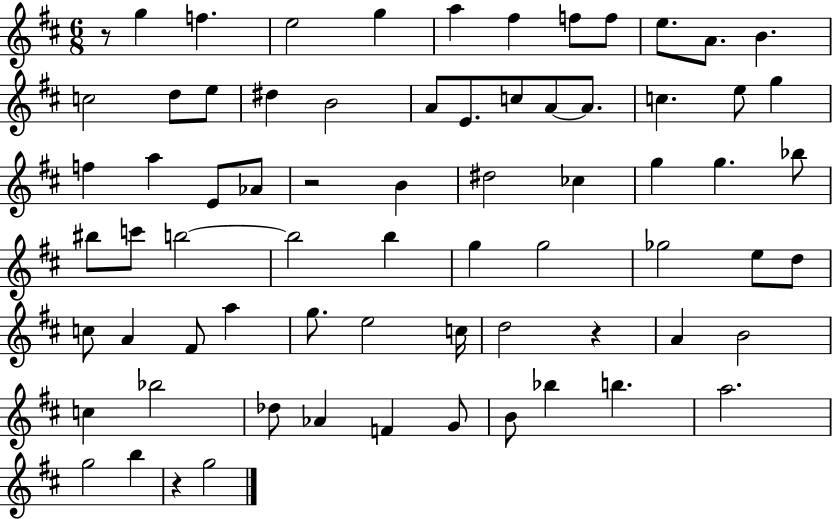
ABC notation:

X:1
T:
M:6/8
L:1/8
K:D
z g2 =f3 | e4 g2 | a2 f2 =f =f | e3/2 A3/2 B3 |
=c4 d e | ^d2 B4 | A E3/2 =c A- A3/2 | =c3 e g2 |
=f2 a2 E _A | z4 B2 | ^d4 _c2 | g2 g3 _b |
^b =c' =b4- | b4 b2 | g2 g4 | _g4 e d |
=c A2 F a2 | g3/2 e4 =c/2 | d4 z2 | A2 B4 |
=c2 _b4 | _d _A2 =F2 G | B _b2 =b3 | a6 |
g4 b2 | z2 g4 |]